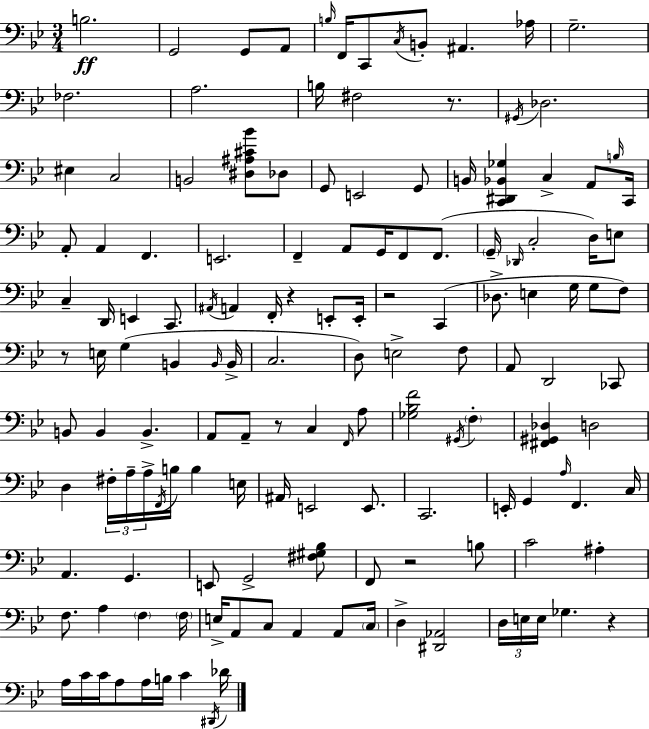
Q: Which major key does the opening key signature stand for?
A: Bb major